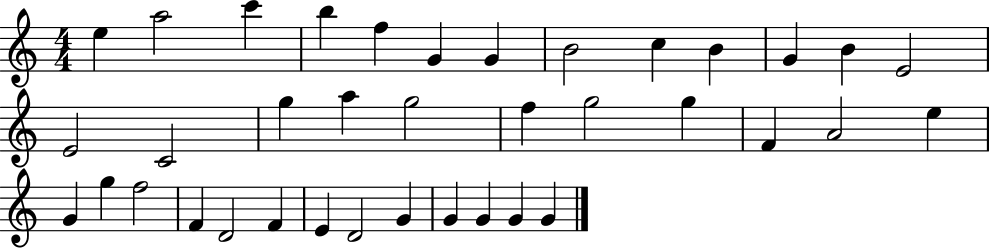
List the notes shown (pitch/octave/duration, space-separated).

E5/q A5/h C6/q B5/q F5/q G4/q G4/q B4/h C5/q B4/q G4/q B4/q E4/h E4/h C4/h G5/q A5/q G5/h F5/q G5/h G5/q F4/q A4/h E5/q G4/q G5/q F5/h F4/q D4/h F4/q E4/q D4/h G4/q G4/q G4/q G4/q G4/q